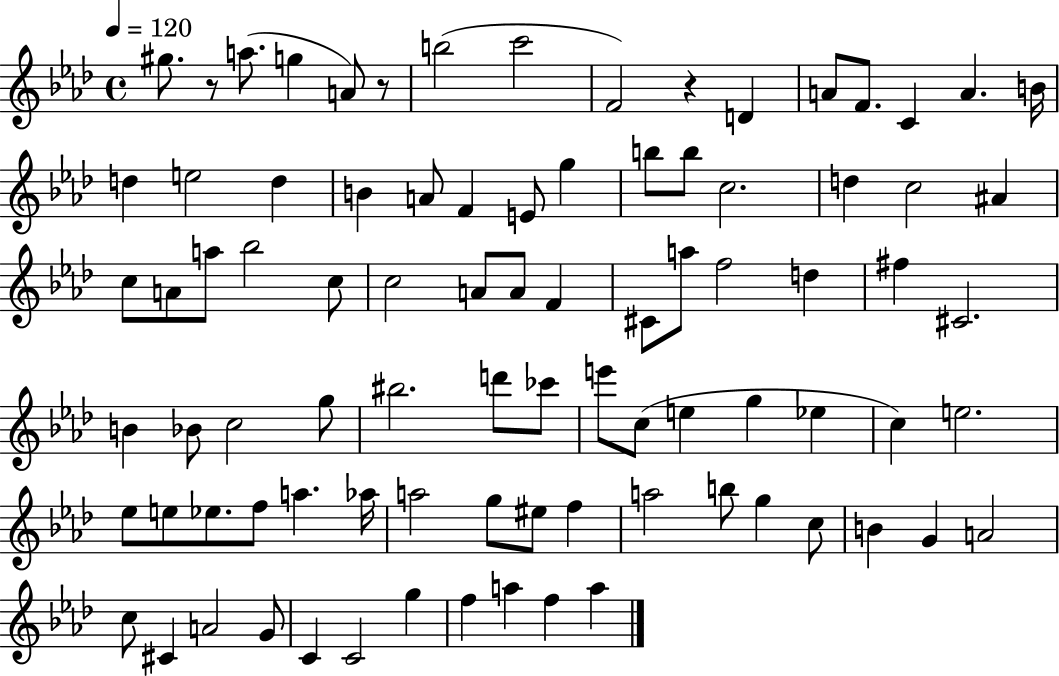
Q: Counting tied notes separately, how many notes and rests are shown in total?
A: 87